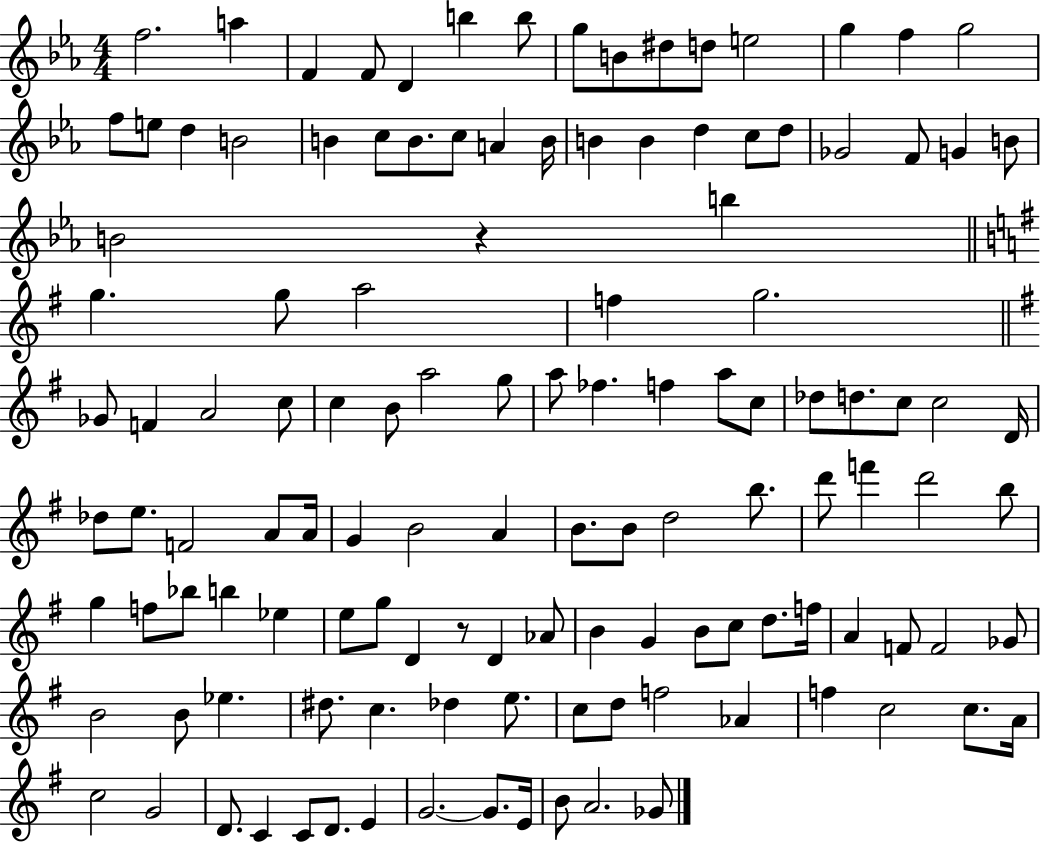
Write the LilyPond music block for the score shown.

{
  \clef treble
  \numericTimeSignature
  \time 4/4
  \key ees \major
  f''2. a''4 | f'4 f'8 d'4 b''4 b''8 | g''8 b'8 dis''8 d''8 e''2 | g''4 f''4 g''2 | \break f''8 e''8 d''4 b'2 | b'4 c''8 b'8. c''8 a'4 b'16 | b'4 b'4 d''4 c''8 d''8 | ges'2 f'8 g'4 b'8 | \break b'2 r4 b''4 | \bar "||" \break \key e \minor g''4. g''8 a''2 | f''4 g''2. | \bar "||" \break \key g \major ges'8 f'4 a'2 c''8 | c''4 b'8 a''2 g''8 | a''8 fes''4. f''4 a''8 c''8 | des''8 d''8. c''8 c''2 d'16 | \break des''8 e''8. f'2 a'8 a'16 | g'4 b'2 a'4 | b'8. b'8 d''2 b''8. | d'''8 f'''4 d'''2 b''8 | \break g''4 f''8 bes''8 b''4 ees''4 | e''8 g''8 d'4 r8 d'4 aes'8 | b'4 g'4 b'8 c''8 d''8. f''16 | a'4 f'8 f'2 ges'8 | \break b'2 b'8 ees''4. | dis''8. c''4. des''4 e''8. | c''8 d''8 f''2 aes'4 | f''4 c''2 c''8. a'16 | \break c''2 g'2 | d'8. c'4 c'8 d'8. e'4 | g'2.~ g'8. e'16 | b'8 a'2. ges'8 | \break \bar "|."
}